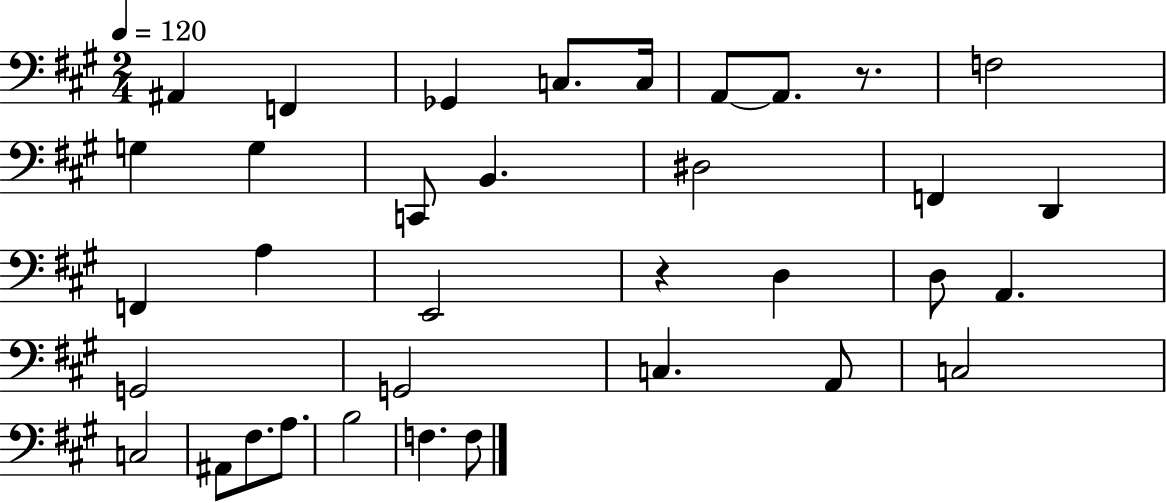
A#2/q F2/q Gb2/q C3/e. C3/s A2/e A2/e. R/e. F3/h G3/q G3/q C2/e B2/q. D#3/h F2/q D2/q F2/q A3/q E2/h R/q D3/q D3/e A2/q. G2/h G2/h C3/q. A2/e C3/h C3/h A#2/e F#3/e. A3/e. B3/h F3/q. F3/e